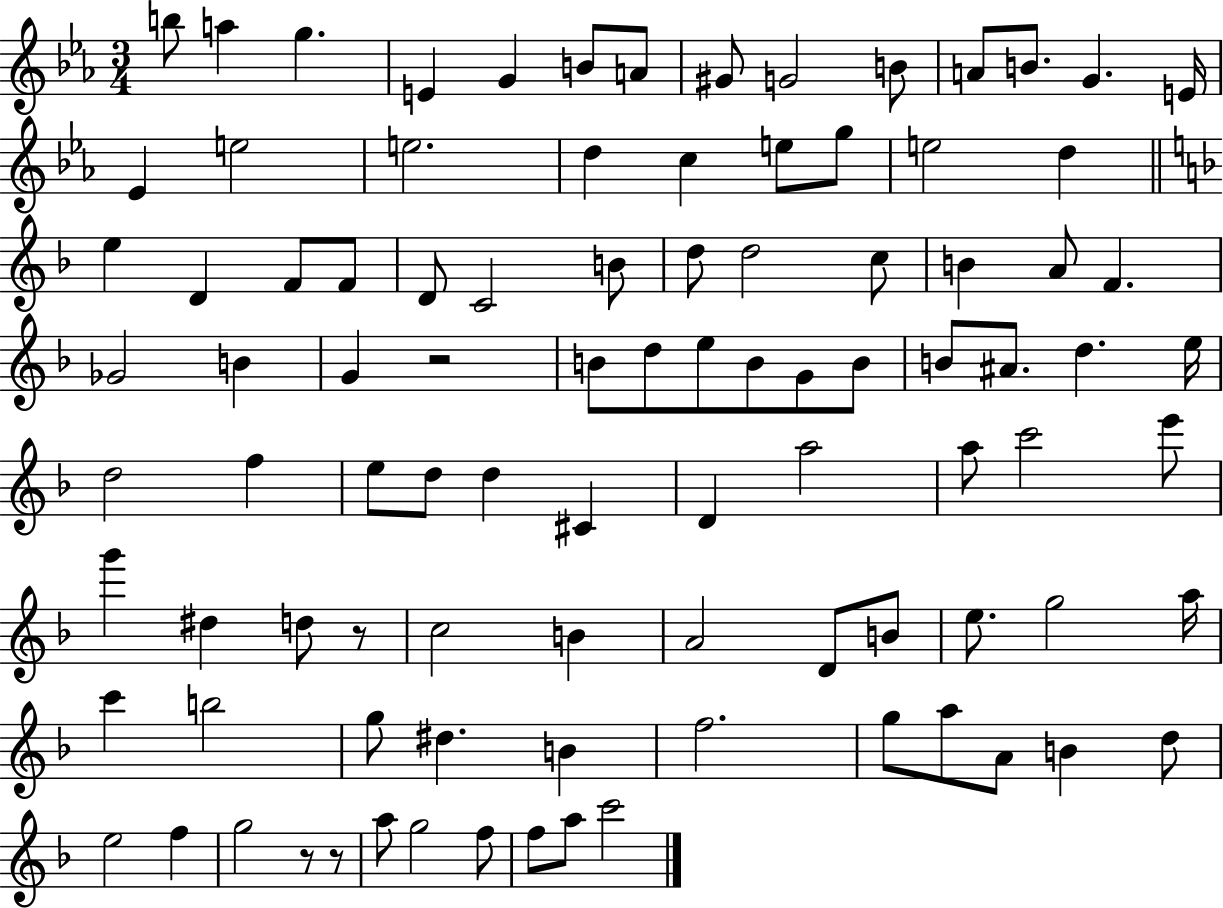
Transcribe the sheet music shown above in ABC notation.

X:1
T:
M:3/4
L:1/8
K:Eb
=b =a2 g3 | =E2 G2 =B =A | ^G =G4 =B | =A =B3/2 G3 =E/2 |
E2 =e4 | =e6 | d2 c2 =e g | =e4 d2 ||
K:F
e2 D2 F F | D C4 =B | d d4 c | =B2 A F3 |
_G4 =B2 | G2 z4 | =B d e =B G =B | =B ^A3/2 d3 e/2 |
d4 f2 | e d d2 ^C2 | D2 a4 | a c'4 e' |
g'2 ^d2 =d z | c4 =B2 | A4 D =B | e3/2 g4 a/2 |
c'2 =b4 | g ^d3 =B2 | f6 | g a A =B2 d |
e4 f2 | g4 z z | a g4 f | f a c'4 |]